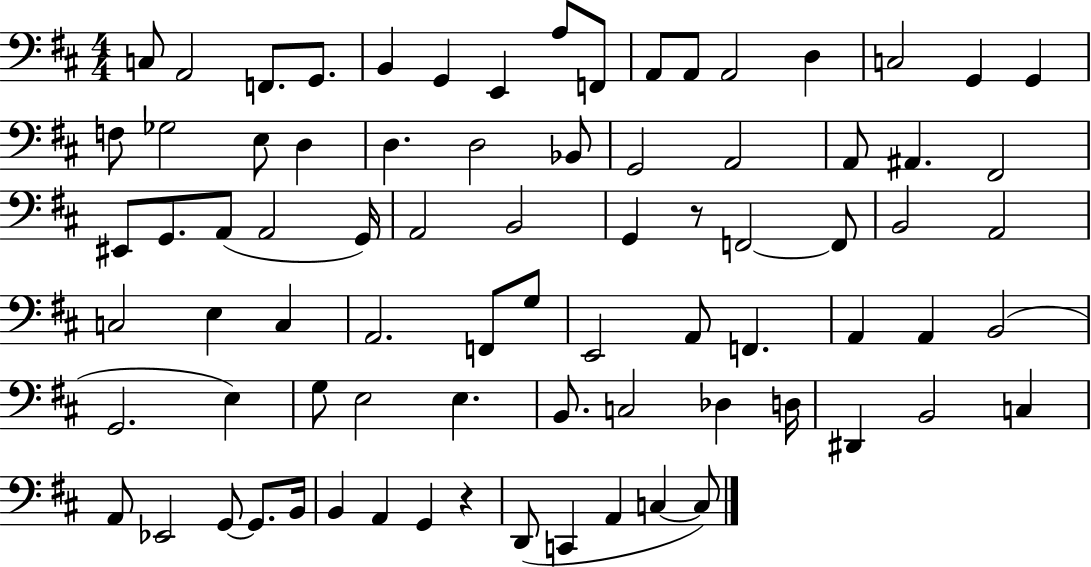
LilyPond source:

{
  \clef bass
  \numericTimeSignature
  \time 4/4
  \key d \major
  c8 a,2 f,8. g,8. | b,4 g,4 e,4 a8 f,8 | a,8 a,8 a,2 d4 | c2 g,4 g,4 | \break f8 ges2 e8 d4 | d4. d2 bes,8 | g,2 a,2 | a,8 ais,4. fis,2 | \break eis,8 g,8. a,8( a,2 g,16) | a,2 b,2 | g,4 r8 f,2~ f,8 | b,2 a,2 | \break c2 e4 c4 | a,2. f,8 g8 | e,2 a,8 f,4. | a,4 a,4 b,2( | \break g,2. e4) | g8 e2 e4. | b,8. c2 des4 d16 | dis,4 b,2 c4 | \break a,8 ees,2 g,8~ g,8. b,16 | b,4 a,4 g,4 r4 | d,8( c,4 a,4 c4~ c8) | \bar "|."
}